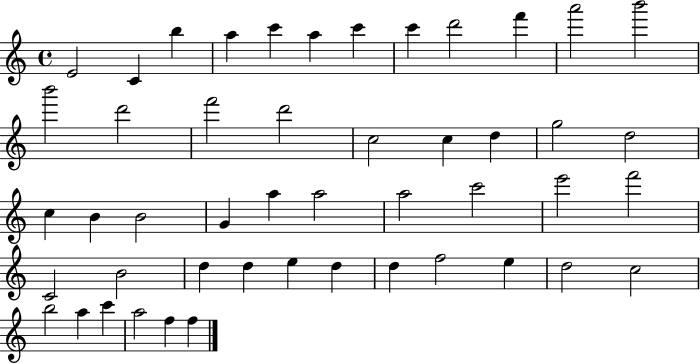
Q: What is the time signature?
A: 4/4